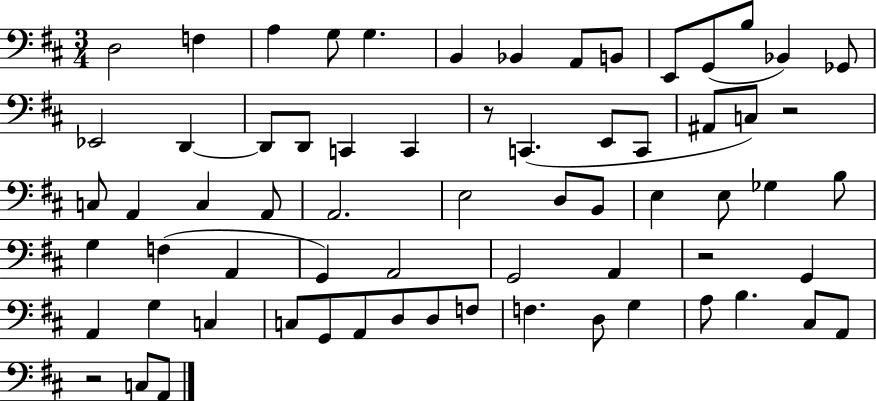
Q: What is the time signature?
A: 3/4